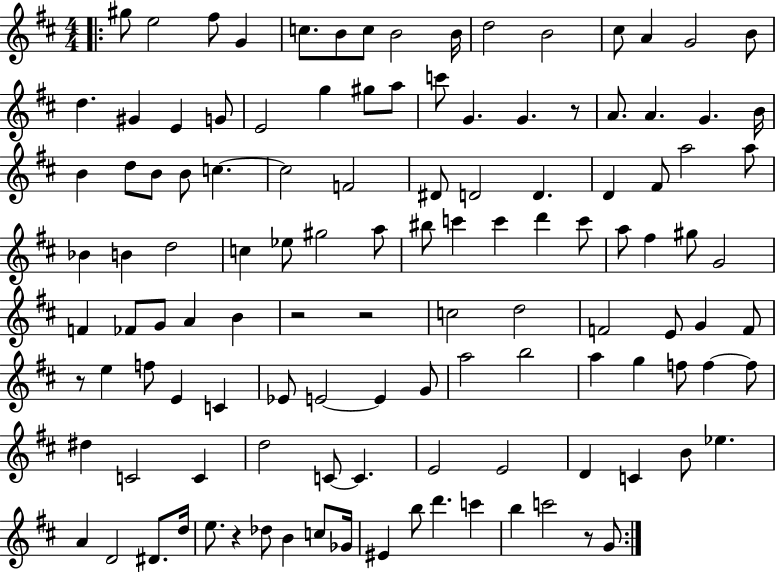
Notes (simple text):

G#5/e E5/h F#5/e G4/q C5/e. B4/e C5/e B4/h B4/s D5/h B4/h C#5/e A4/q G4/h B4/e D5/q. G#4/q E4/q G4/e E4/h G5/q G#5/e A5/e C6/e G4/q. G4/q. R/e A4/e. A4/q. G4/q. B4/s B4/q D5/e B4/e B4/e C5/q. C5/h F4/h D#4/e D4/h D4/q. D4/q F#4/e A5/h A5/e Bb4/q B4/q D5/h C5/q Eb5/e G#5/h A5/e B#5/e C6/q C6/q D6/q C6/e A5/e F#5/q G#5/e G4/h F4/q Fb4/e G4/e A4/q B4/q R/h R/h C5/h D5/h F4/h E4/e G4/q F4/e R/e E5/q F5/e E4/q C4/q Eb4/e E4/h E4/q G4/e A5/h B5/h A5/q G5/q F5/e F5/q F5/e D#5/q C4/h C4/q D5/h C4/e C4/q. E4/h E4/h D4/q C4/q B4/e Eb5/q. A4/q D4/h D#4/e. D5/s E5/e. R/q Db5/e B4/q C5/e Gb4/s E#4/q B5/e D6/q. C6/q B5/q C6/h R/e G4/e